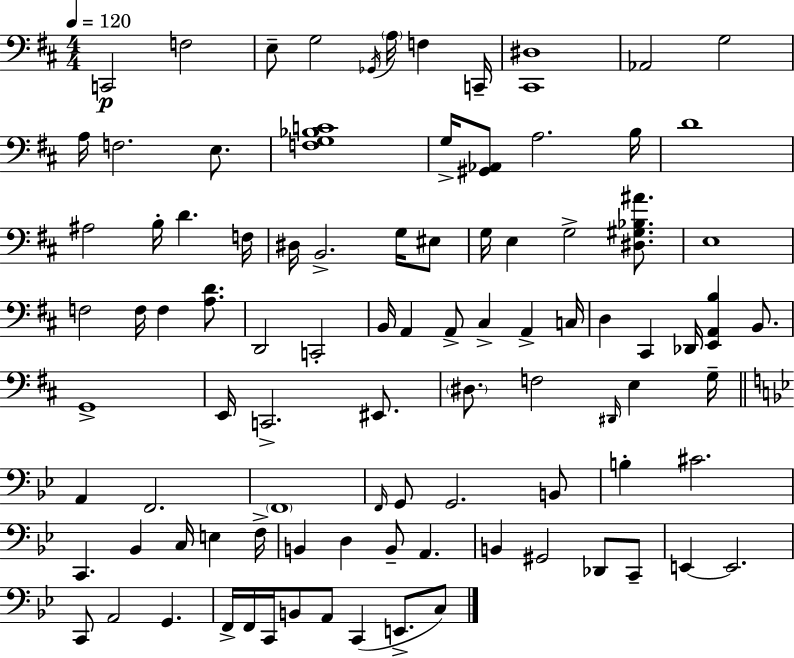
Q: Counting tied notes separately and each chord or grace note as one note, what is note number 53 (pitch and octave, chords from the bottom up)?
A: C2